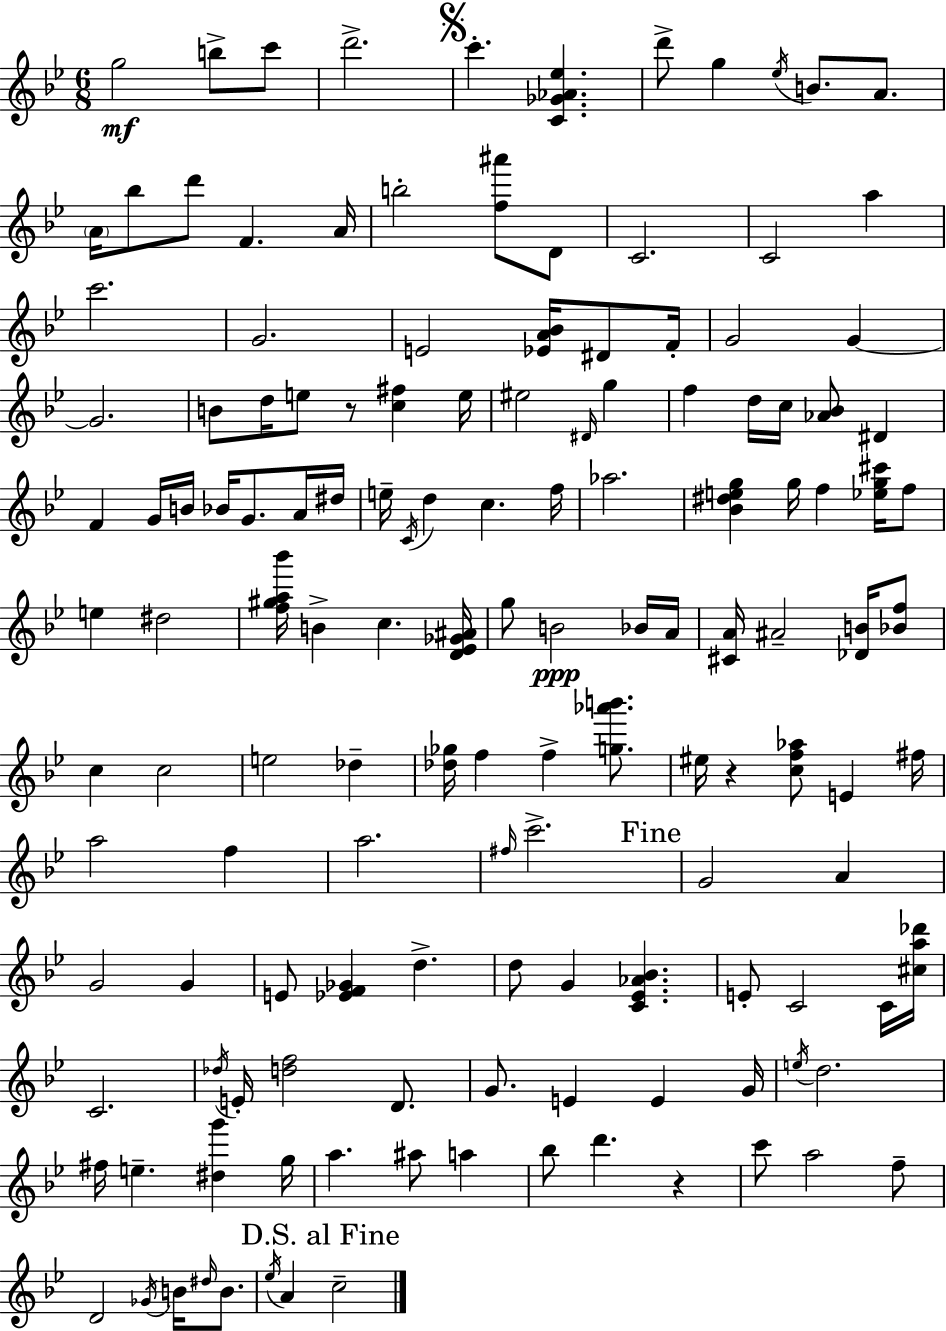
X:1
T:
M:6/8
L:1/8
K:Bb
!mf!g4 !accent!=b c' | !accent!d'6 !segno!| .c'3 [C_G_Ae]3 | !accent!d' g2 {/e/2} =B3/2 A3/2 |
A/2 b d' F3 A/2 | .=b4 [f^a'] D | C6 | C4 a2 |
c'6 | G6 | =E4 [_EAB]/2 ^D .F/2 | G4 G2- |
G6 | =B d/2 =e z [c^f]2 =e/2 | ^e4 {^D/2} g2 | f2 d/2 c/2 [_AB] ^D2 |
F2 G/2 =B/2 _B/2 G3/2 A/2 ^d/2 | !tenuto!=e/2 {/C/2} d2 c3 f/2 | _a6 | [B^d=eg]2 g/2 f2 [_eg^c']/2 f |
=e2 ^d4 | [f^gab']/2 !accent!=B2 c3 [DE_G^A]/2 | g !ppp!=B4 _B/2 A/2 | [^CA]/2 !tenuto!^A4 [_D=B]/2 [_Bf] |
c2 c4 | =e4 !tenuto!_d2 | [_d_g]/2 f2 !accent!f2 [=g_a'=b']3/2 | ^e/2 z2 [cf_a] =E2 ^f/2 |
a4 f2 | a6 | {^f/2} !accent!c'6 "^Fine"| G4 A2 |
G4 G2 | =E [_EF_G]2 !accent!d3 | d G2 [CE_AB]3 | .=E C4 C/2 [^ca_d']/2 |
C6 | {/_d/2} .=E/2 [=df]4 =D3/2 | G3/2 =E2 =E2 G/2 | {/=e/2} d6 |
^f/2 !tenuto!=e3 [^dg']2 g/2 | a3 ^a =a2 | b d'3 z2 | c' a4 !tenuto!f |
D4 {/_G/2} =B/2 {^d/2} =B3/2 | {/e/2} A2 !tenuto!c4 "^D.S. al Fine"|]